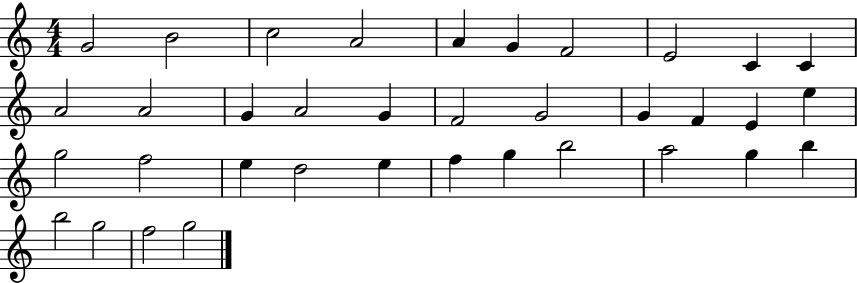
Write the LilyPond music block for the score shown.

{
  \clef treble
  \numericTimeSignature
  \time 4/4
  \key c \major
  g'2 b'2 | c''2 a'2 | a'4 g'4 f'2 | e'2 c'4 c'4 | \break a'2 a'2 | g'4 a'2 g'4 | f'2 g'2 | g'4 f'4 e'4 e''4 | \break g''2 f''2 | e''4 d''2 e''4 | f''4 g''4 b''2 | a''2 g''4 b''4 | \break b''2 g''2 | f''2 g''2 | \bar "|."
}